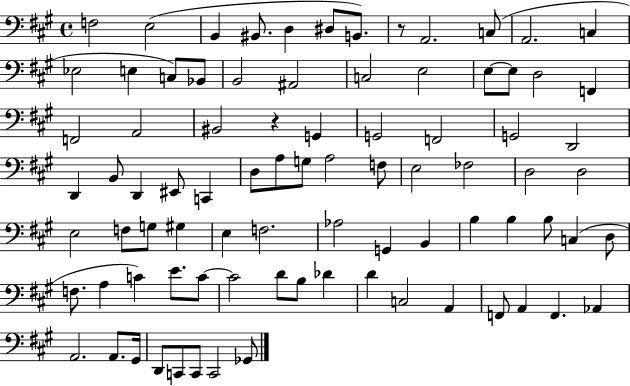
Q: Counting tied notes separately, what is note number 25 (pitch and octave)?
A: A2